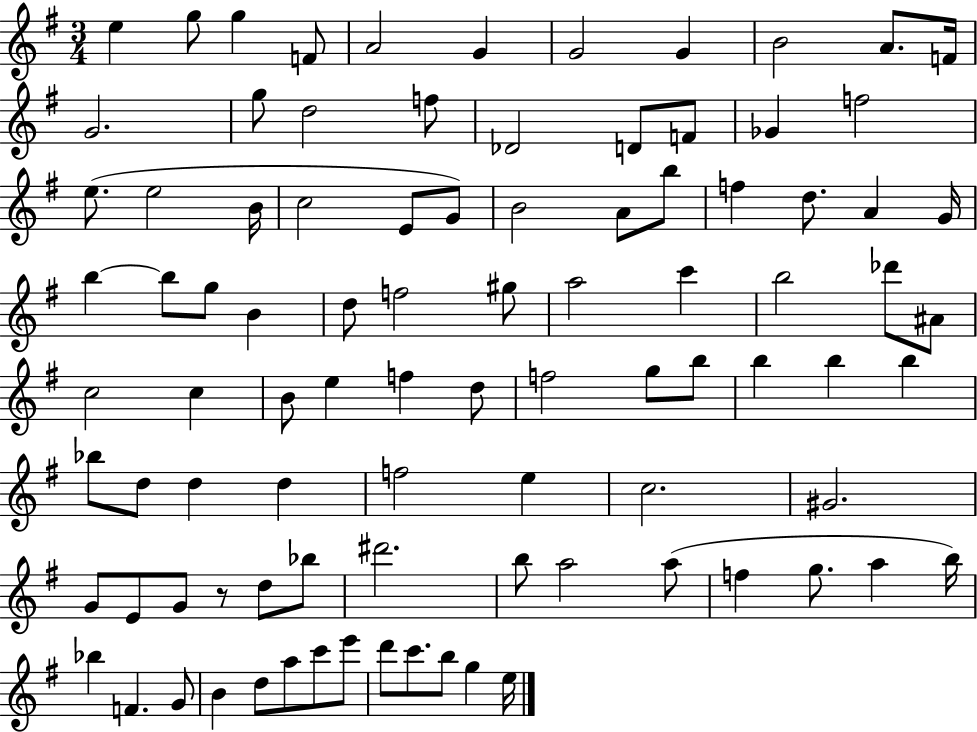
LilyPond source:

{
  \clef treble
  \numericTimeSignature
  \time 3/4
  \key g \major
  e''4 g''8 g''4 f'8 | a'2 g'4 | g'2 g'4 | b'2 a'8. f'16 | \break g'2. | g''8 d''2 f''8 | des'2 d'8 f'8 | ges'4 f''2 | \break e''8.( e''2 b'16 | c''2 e'8 g'8) | b'2 a'8 b''8 | f''4 d''8. a'4 g'16 | \break b''4~ b''8 g''8 b'4 | d''8 f''2 gis''8 | a''2 c'''4 | b''2 des'''8 ais'8 | \break c''2 c''4 | b'8 e''4 f''4 d''8 | f''2 g''8 b''8 | b''4 b''4 b''4 | \break bes''8 d''8 d''4 d''4 | f''2 e''4 | c''2. | gis'2. | \break g'8 e'8 g'8 r8 d''8 bes''8 | dis'''2. | b''8 a''2 a''8( | f''4 g''8. a''4 b''16) | \break bes''4 f'4. g'8 | b'4 d''8 a''8 c'''8 e'''8 | d'''8 c'''8. b''8 g''4 e''16 | \bar "|."
}